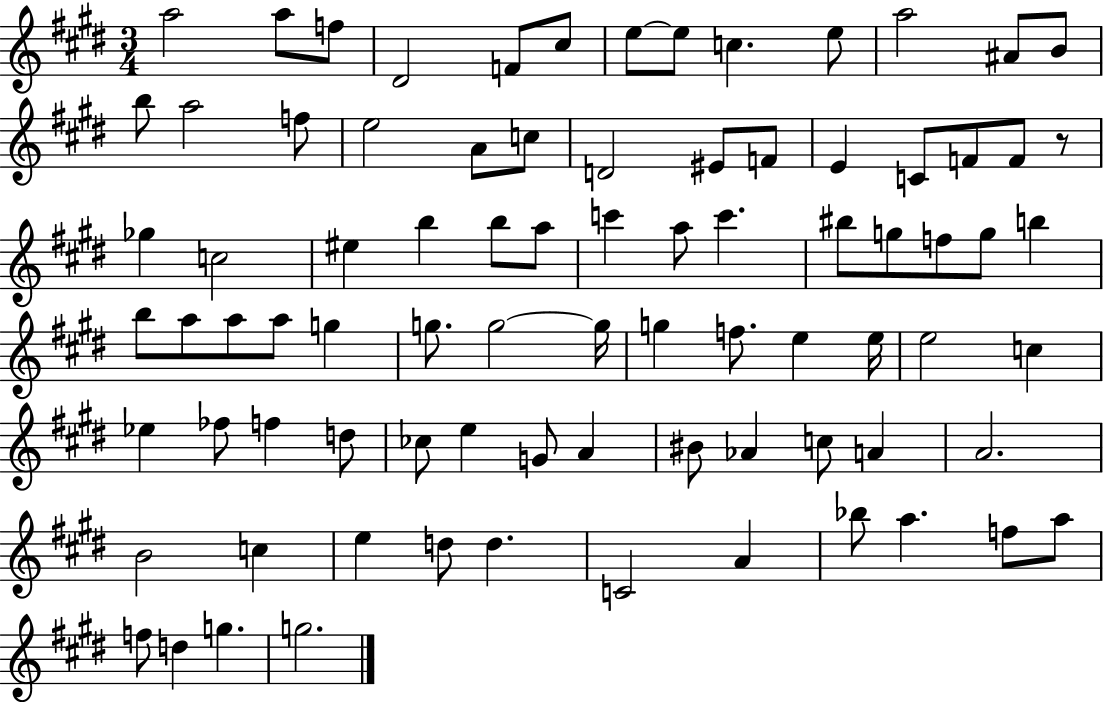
A5/h A5/e F5/e D#4/h F4/e C#5/e E5/e E5/e C5/q. E5/e A5/h A#4/e B4/e B5/e A5/h F5/e E5/h A4/e C5/e D4/h E#4/e F4/e E4/q C4/e F4/e F4/e R/e Gb5/q C5/h E#5/q B5/q B5/e A5/e C6/q A5/e C6/q. B#5/e G5/e F5/e G5/e B5/q B5/e A5/e A5/e A5/e G5/q G5/e. G5/h G5/s G5/q F5/e. E5/q E5/s E5/h C5/q Eb5/q Fb5/e F5/q D5/e Cb5/e E5/q G4/e A4/q B#4/e Ab4/q C5/e A4/q A4/h. B4/h C5/q E5/q D5/e D5/q. C4/h A4/q Bb5/e A5/q. F5/e A5/e F5/e D5/q G5/q. G5/h.